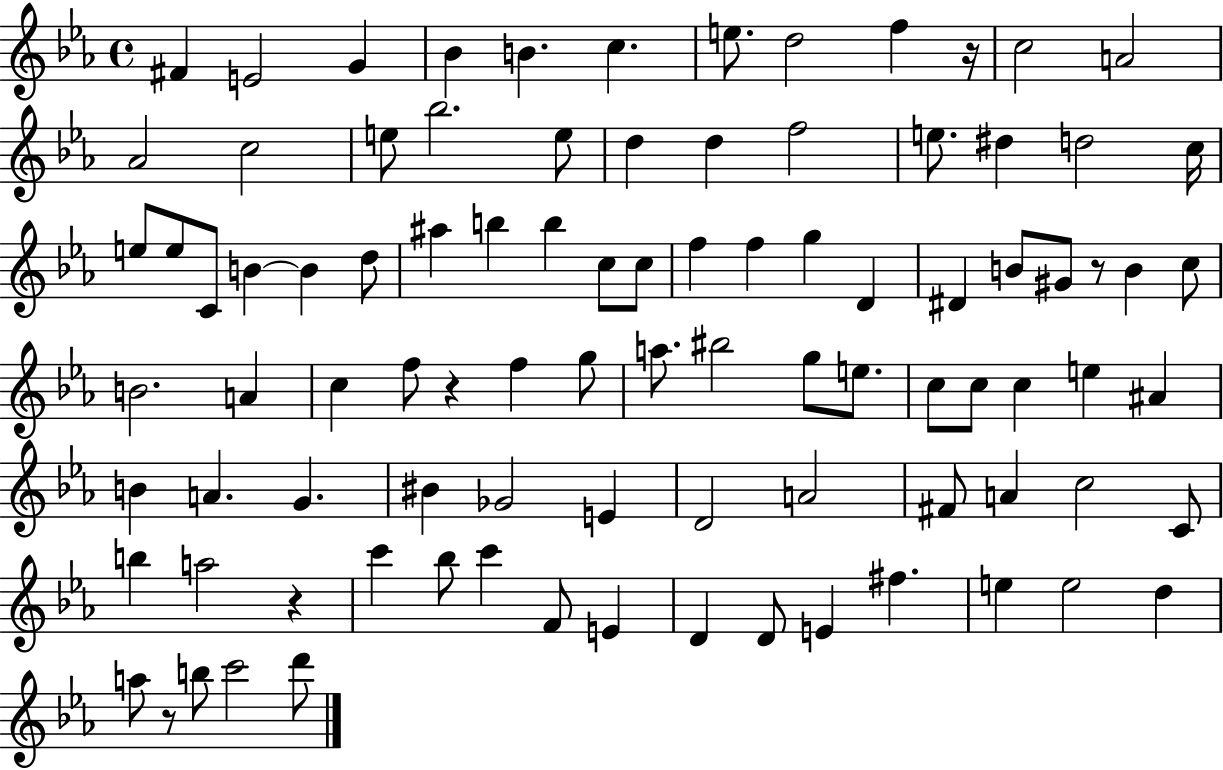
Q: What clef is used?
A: treble